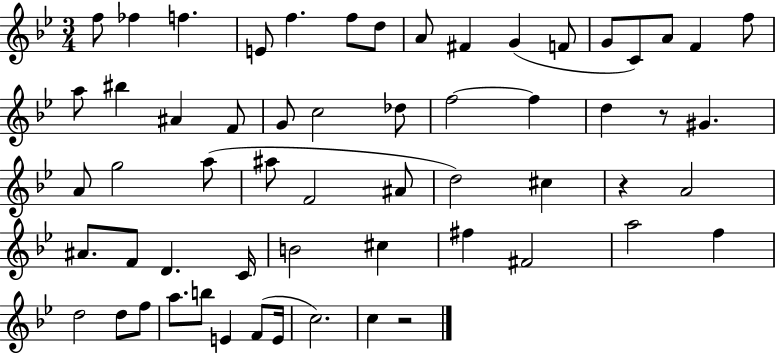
{
  \clef treble
  \numericTimeSignature
  \time 3/4
  \key bes \major
  f''8 fes''4 f''4. | e'8 f''4. f''8 d''8 | a'8 fis'4 g'4( f'8 | g'8 c'8) a'8 f'4 f''8 | \break a''8 bis''4 ais'4 f'8 | g'8 c''2 des''8 | f''2~ f''4 | d''4 r8 gis'4. | \break a'8 g''2 a''8( | ais''8 f'2 ais'8 | d''2) cis''4 | r4 a'2 | \break ais'8. f'8 d'4. c'16 | b'2 cis''4 | fis''4 fis'2 | a''2 f''4 | \break d''2 d''8 f''8 | a''8. b''8 e'4 f'8( e'16 | c''2.) | c''4 r2 | \break \bar "|."
}